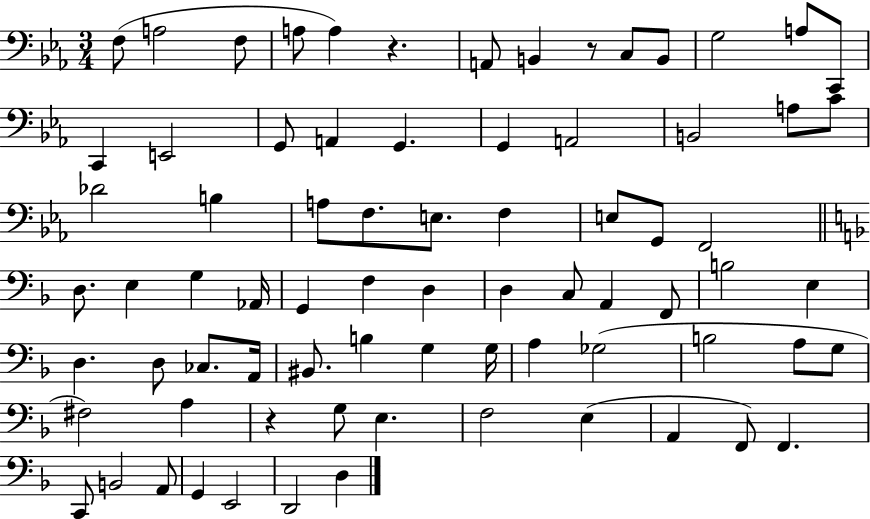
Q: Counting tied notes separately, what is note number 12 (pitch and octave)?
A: C2